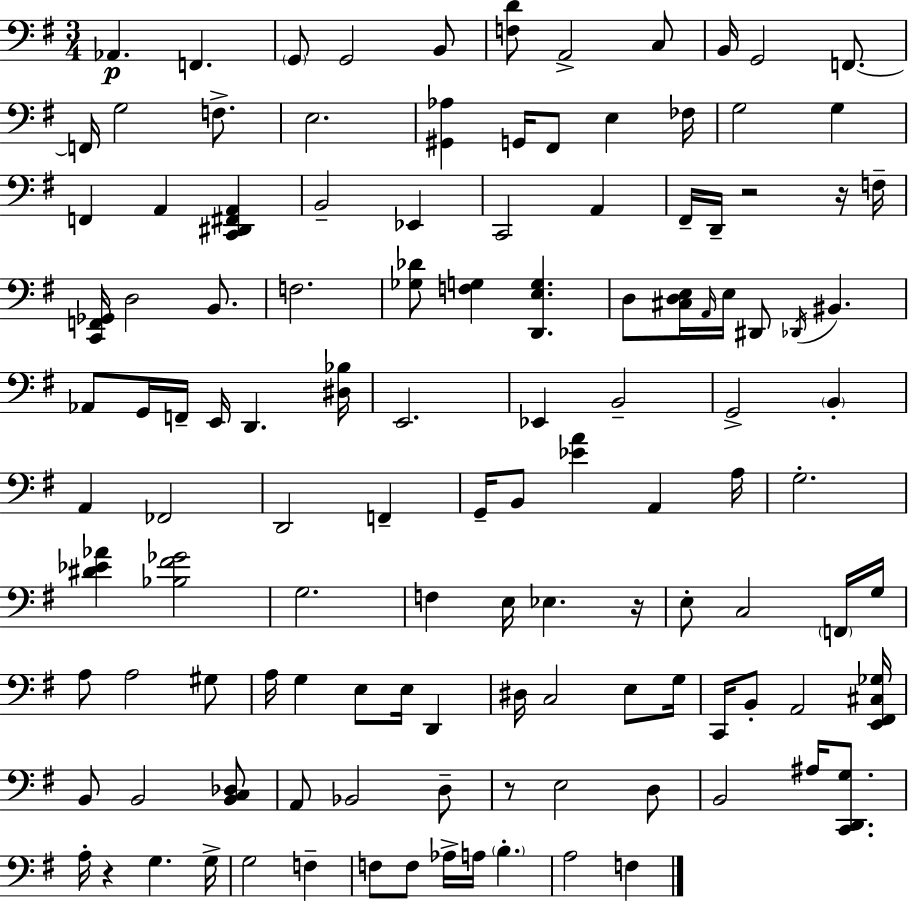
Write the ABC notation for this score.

X:1
T:
M:3/4
L:1/8
K:Em clef=bass
!p!_A,,3 =F,,3 | G,, G,,4 B,, | [=F,D] !accent!A,,4 C, | B,,/2 G,,4 =F,,3/2- |
=F,,/2 G,4 !accent!=F,3/2 | E,6 | [^G,,_A,]2 =G,,/2 F,, E,2 _F,/2 | G,4 G,2 |
=F,,2 A,,2 [C,,^D,,^F,,A,,]2 | !tenuto!B,,4 _E,,2 | C,,4 A,,2 | !tenuto!F,,/2 !tenuto!D,,/2 z4 z/2 !tenuto!=F,/2 |
[C,,=F,,_G,,]/2 D,4 B,,3/2 | =F,6 | [_G,_D] [=F,=G,]2 [=D,,E,=G,]3 | D, [^C,D,E,]/2 {A,,/2} E,/2 ^D,, {/_D,,/2} ^B,,3 |
_A,, G,,/2 !tenuto!=F,,/2 E,,/2 D,,3 [^D,_B,]/2 | E,,6 | _E,,2 !tenuto!B,,4 | !accent!G,,4 .B,,2 |
A,,2 _F,,4 | D,,4 !tenuto!=F,,2 | !tenuto!G,,/2 B,, [_EA]2 A,,2 A,/2 | .G,6 |
[^D_E_A]2 [_B,F_G]4 | G,6 | =F,2 E,/2 _E,3 z/2 | .E, C,4 =F,,/2 G,/2 |
A, A,4 ^G, | A,/2 G,2 E, E,/2 D,,2 | ^D,/2 C,4 E, G,/2 | C,,/2 .B,, A,,4 [E,,F,,^C,_G,]/2 |
B,, B,,4 [B,,C,_D,] | A,, _B,,4 !tenuto!D, | z E,4 D, | B,,4 ^A,/2 [C,,D,,G,]3/2 |
.A,/2 z2 G,3 !accent!G,/2 | G,4 !tenuto!=F,2 | =F, =F, !accent!_A,/2 =A,/2 .B,3 | A,4 =F,2 |]